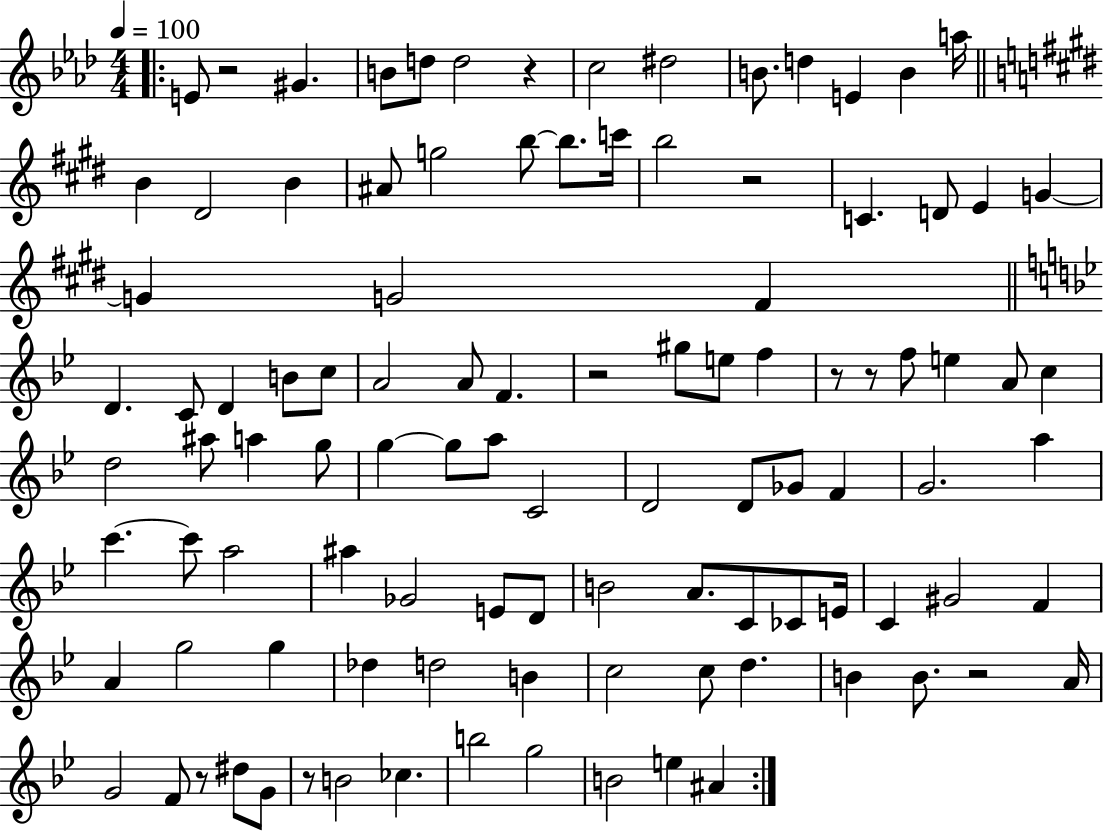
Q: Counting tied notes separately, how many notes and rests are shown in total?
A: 104